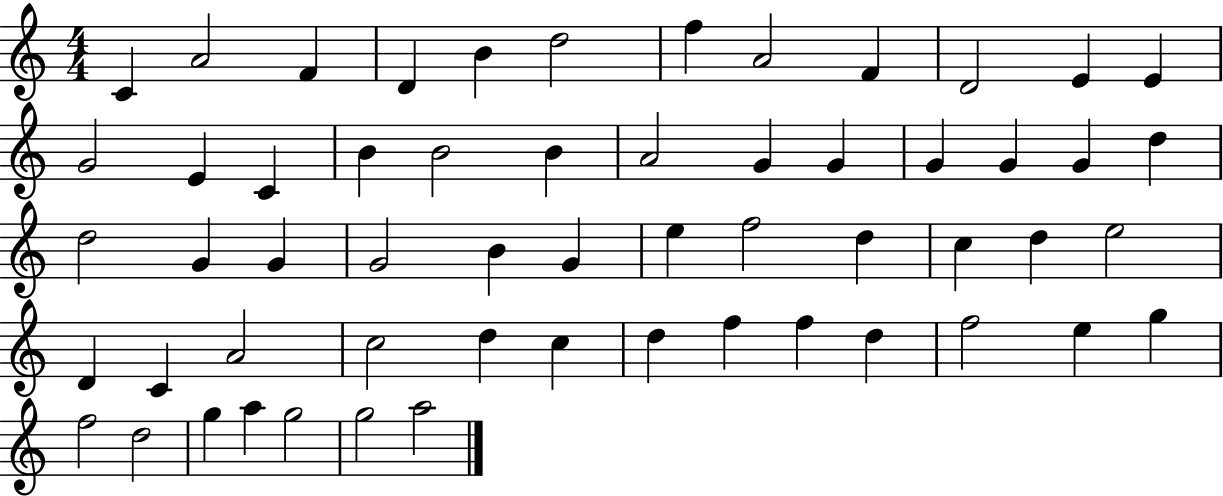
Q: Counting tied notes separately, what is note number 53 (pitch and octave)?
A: G5